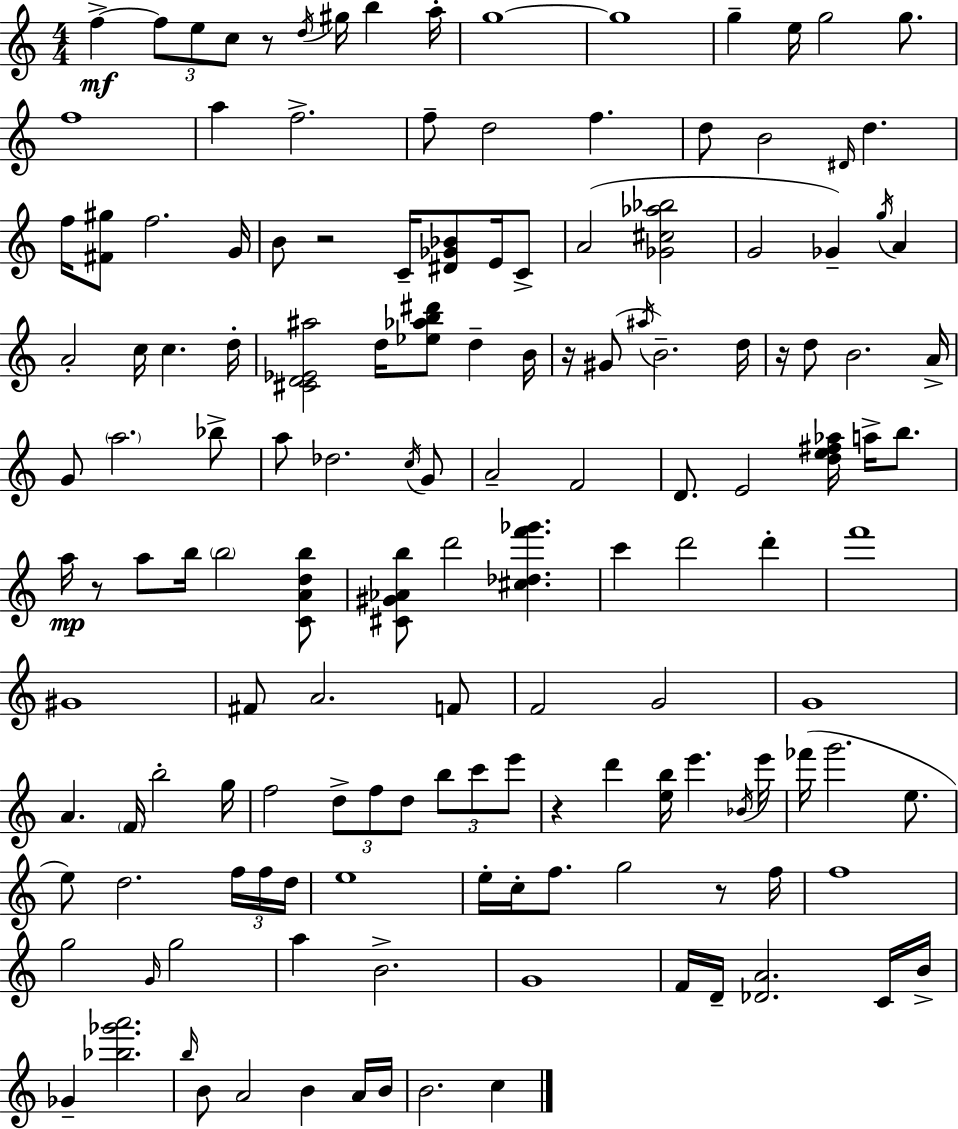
{
  \clef treble
  \numericTimeSignature
  \time 4/4
  \key a \minor
  f''4->~\mf \tuplet 3/2 { f''8 e''8 c''8 } r8 \acciaccatura { d''16 } gis''16 b''4 a''16-. | g''1~ | g''1 | g''4-- e''16 g''2 g''8. | \break f''1 | a''4 f''2.-> | f''8-- d''2 f''4. | d''8 b'2 \grace { dis'16 } d''4. | \break f''16 <fis' gis''>8 f''2. g'16 | b'8 r2 c'16-- <dis' ges' bes'>8 e'16 c'8-> | a'2( <ges' cis'' aes'' bes''>2 | g'2 ges'4--) \acciaccatura { g''16 } a'4 | \break a'2-. c''16 c''4. d''16-. | <cis' d' ees' ais''>2 d''16 <ees'' aes'' b'' dis'''>8 d''4-- b'16 | r16 gis'8( \acciaccatura { ais''16 } b'2.--) d''16 | r16 d''8 b'2. a'16-> | \break g'8 \parenthesize a''2. bes''8-> | a''8 des''2. \acciaccatura { c''16 } g'8 | a'2-- f'2 | d'8. e'2 <d'' e'' fis'' aes''>16 a''16-> b''8. | \break a''16\mp r8 a''8 b''16 \parenthesize b''2 <c' a' d'' b''>8 | <cis' gis' aes' b''>8 d'''2 <cis'' des'' f''' ges'''>4. | c'''4 d'''2 d'''4-. | f'''1 | \break gis'1 | fis'8 a'2. f'8 | f'2 g'2 | g'1 | \break a'4. \parenthesize f'16 b''2-. g''16 | f''2 \tuplet 3/2 { d''8-> f''8 d''8 } \tuplet 3/2 { b''8 c'''8 e'''8 } | r4 d'''4 <e'' b''>16 e'''4. \acciaccatura { bes'16 } e'''16 | fes'''16( g'''2. e''8. | \break e''8) d''2. \tuplet 3/2 { f''16 f''16 d''16 } | e''1 | e''16-. c''16-. f''8. g''2 r8 f''16 | f''1 | \break g''2 \grace { g'16 } g''2 | a''4 b'2.-> | g'1 | f'16 d'16-- <des' a'>2. c'16 b'16-> | \break ges'4-- <bes'' ges''' a'''>2. | \grace { b''16 } b'8 a'2 b'4 a'16 b'16 | b'2. c''4 | \bar "|."
}